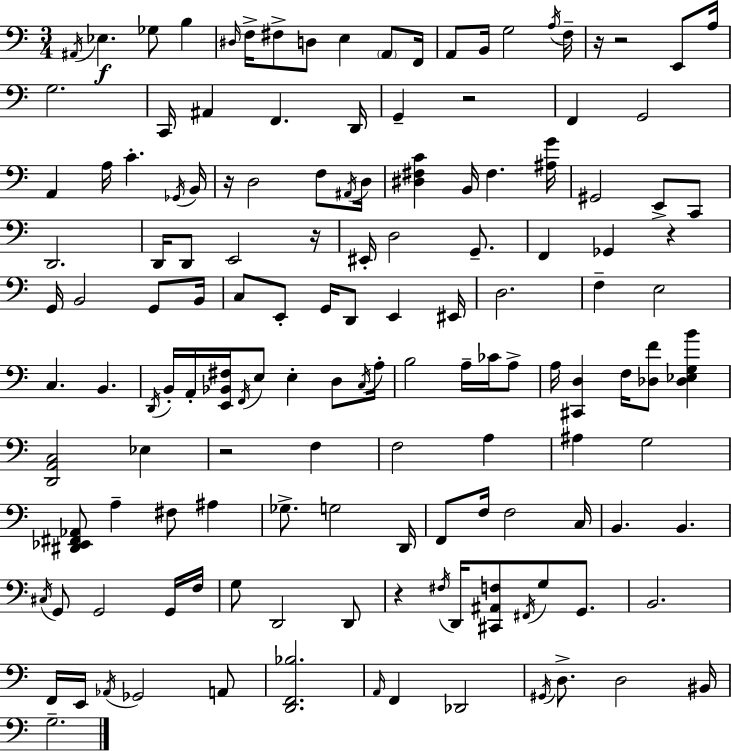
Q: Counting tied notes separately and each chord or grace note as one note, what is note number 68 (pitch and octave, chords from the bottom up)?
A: B2